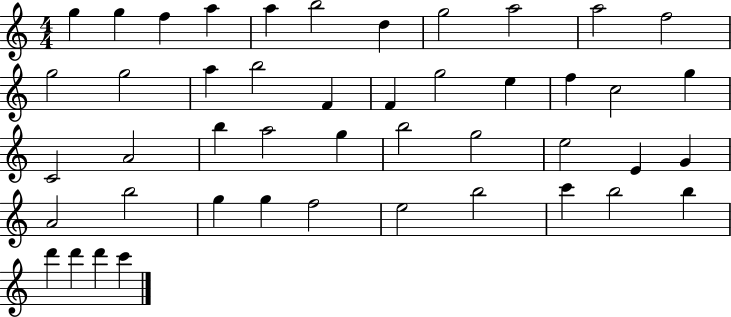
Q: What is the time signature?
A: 4/4